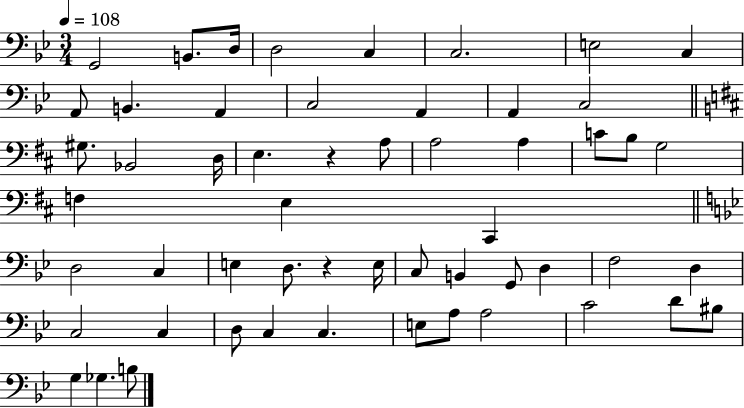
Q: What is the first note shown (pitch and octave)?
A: G2